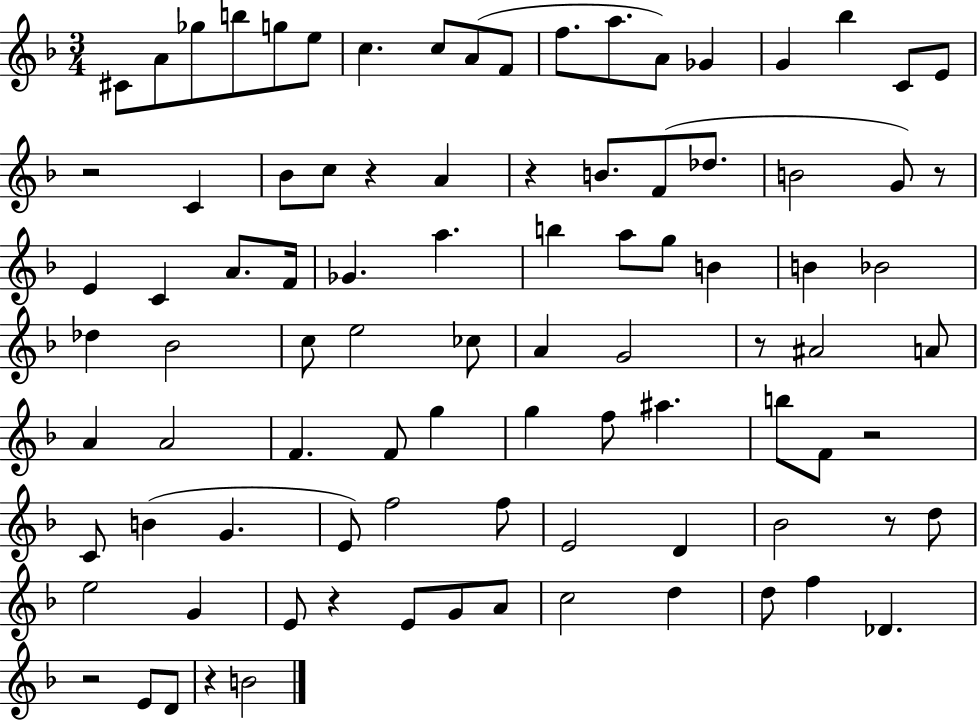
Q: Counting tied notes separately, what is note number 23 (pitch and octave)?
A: B4